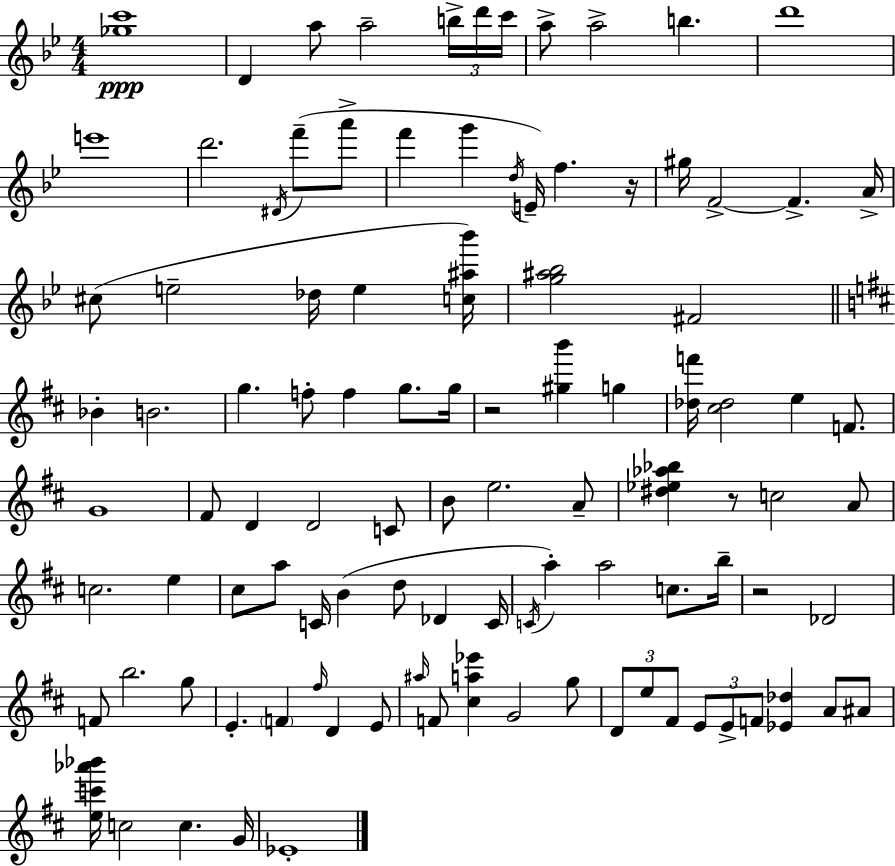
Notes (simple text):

[Gb5,C6]/w D4/q A5/e A5/h 3(B5/s D6/s C6/s) A5/e A5/h B5/q. D6/w E6/w D6/h. {D#4/s} F6/e A6/e F6/q G6/q {D5/s} E4/s F5/q. R/s G#5/s F4/h F4/q. A4/s C#5/e E5/h Db5/s E5/q [C5,A#5,Bb6]/s [G5,A#5,Bb5]/h F#4/h Bb4/q B4/h. G5/q. F5/e F5/q G5/e. G5/s R/h [G#5,B6]/q G5/q [Db5,F6]/s [C#5,Db5]/h E5/q F4/e. G4/w F#4/e D4/q D4/h C4/e B4/e E5/h. A4/e [D#5,Eb5,Ab5,Bb5]/q R/e C5/h A4/e C5/h. E5/q C#5/e A5/e C4/s B4/q D5/e Db4/q C4/s {C4/s} A5/q A5/h C5/e. B5/s R/h Db4/h F4/e B5/h. G5/e E4/q. F4/q {F#5/s} D4/q E4/e {A#5/s} F4/e [C#5,A5,Eb6]/q G4/h G5/e 3(D4/e E5/e F#4/e) 3(E4/e E4/e F4/e) [Eb4,Db5]/q A4/e A#4/e [E5,C6,Ab6,Bb6]/s C5/h C5/q. G4/s Eb4/w